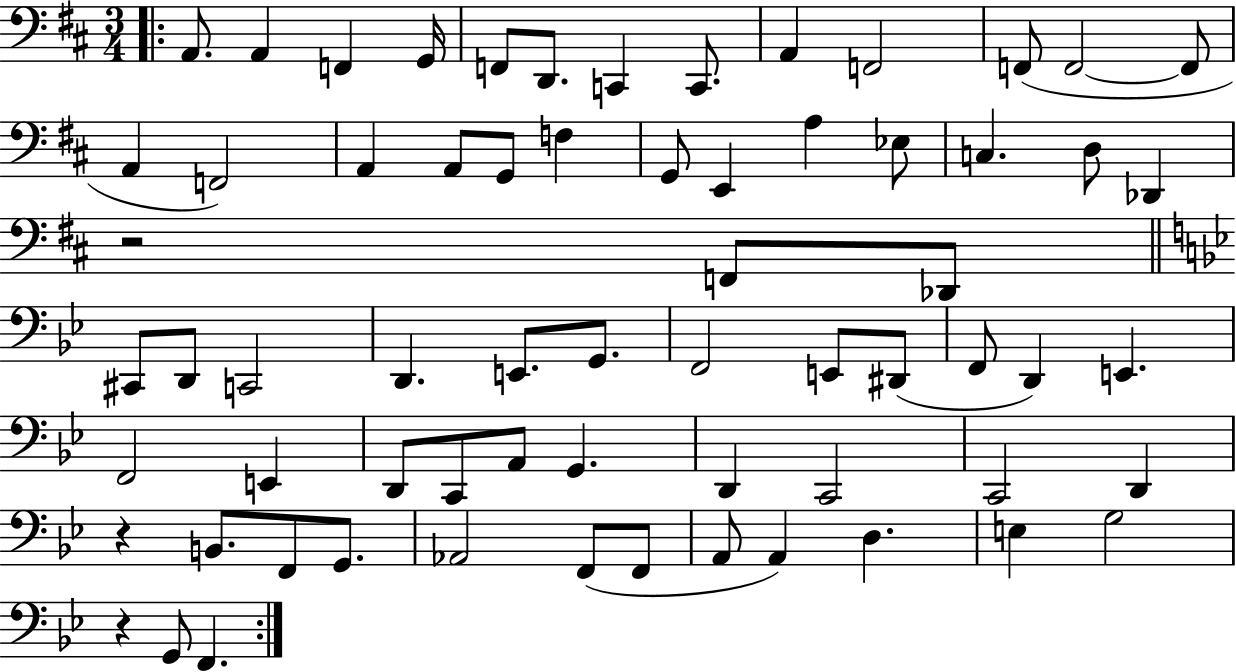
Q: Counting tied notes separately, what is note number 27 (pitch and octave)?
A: F2